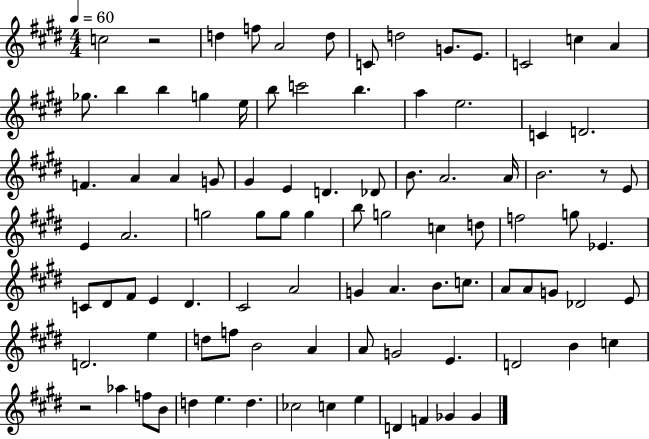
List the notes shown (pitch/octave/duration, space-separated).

C5/h R/h D5/q F5/e A4/h D5/e C4/e D5/h G4/e. E4/e. C4/h C5/q A4/q Gb5/e. B5/q B5/q G5/q E5/s B5/e C6/h B5/q. A5/q E5/h. C4/q D4/h. F4/q. A4/q A4/q G4/e G#4/q E4/q D4/q. Db4/e B4/e. A4/h. A4/s B4/h. R/e E4/e E4/q A4/h. G5/h G5/e G5/e G5/q B5/e G5/h C5/q D5/e F5/h G5/e Eb4/q. C4/e D#4/e F#4/e E4/q D#4/q. C#4/h A4/h G4/q A4/q. B4/e. C5/e. A4/e A4/e G4/e Db4/h E4/e D4/h. E5/q D5/e F5/e B4/h A4/q A4/e G4/h E4/q. D4/h B4/q C5/q R/h Ab5/q F5/e B4/e D5/q E5/q. D5/q. Cb5/h C5/q E5/q D4/q F4/q Gb4/q Gb4/q